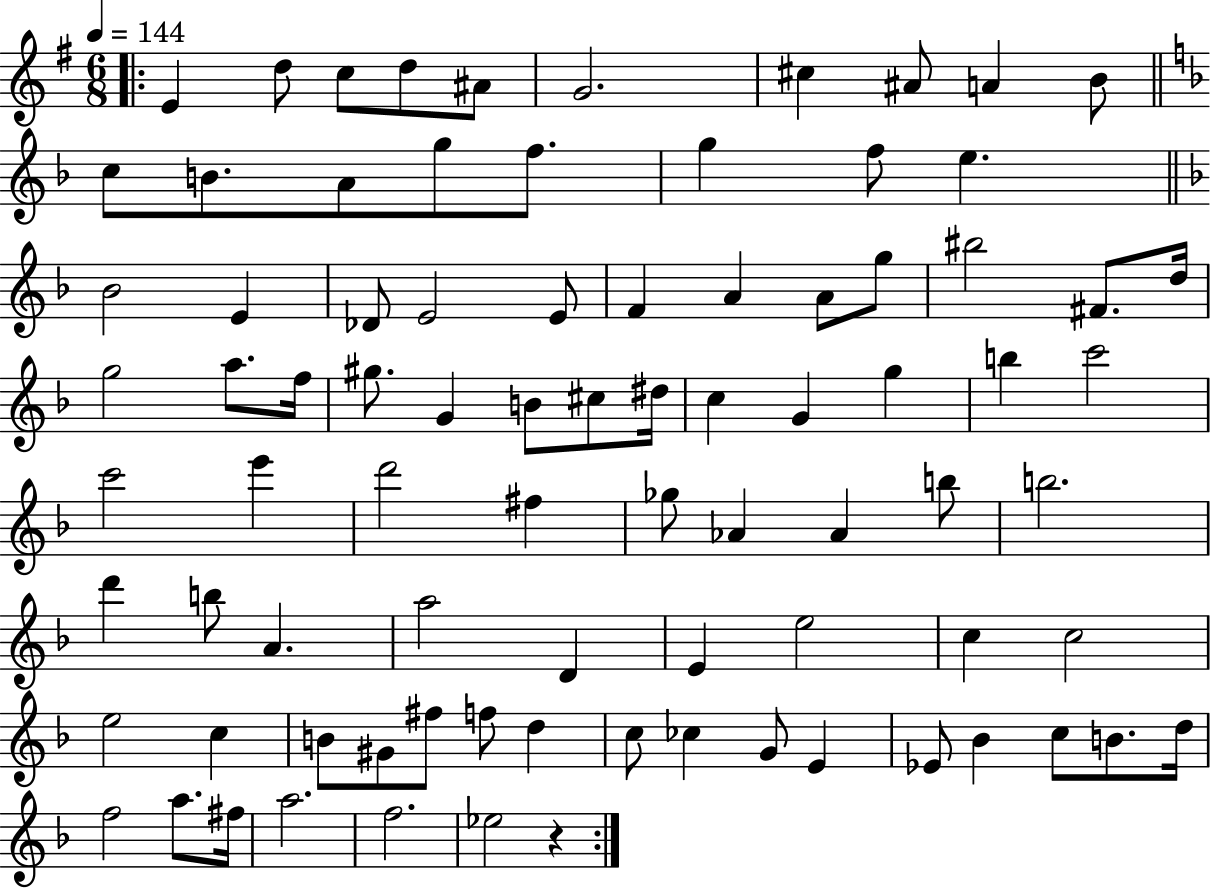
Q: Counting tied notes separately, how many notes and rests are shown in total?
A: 84